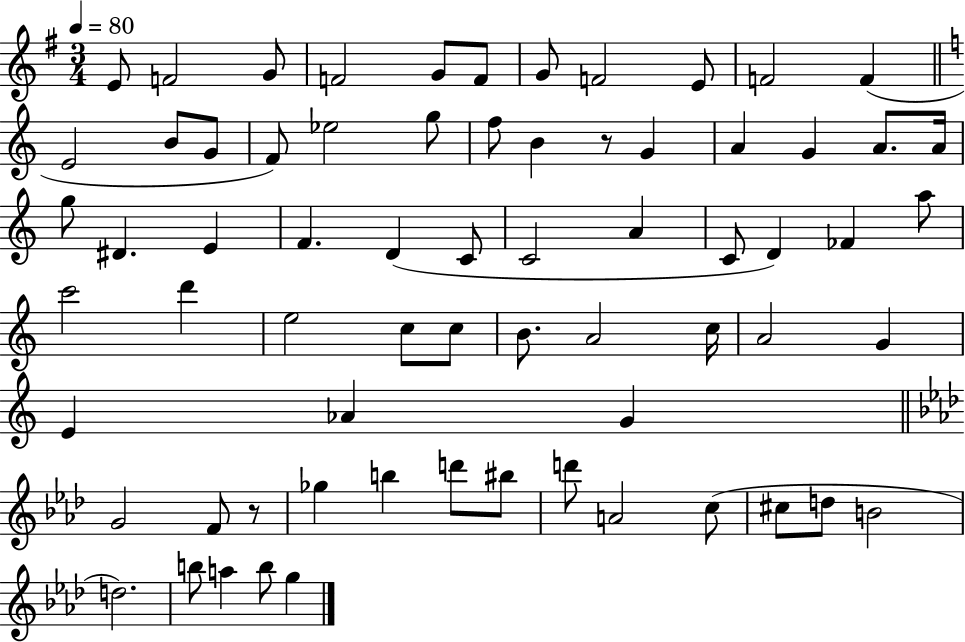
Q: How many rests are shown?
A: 2